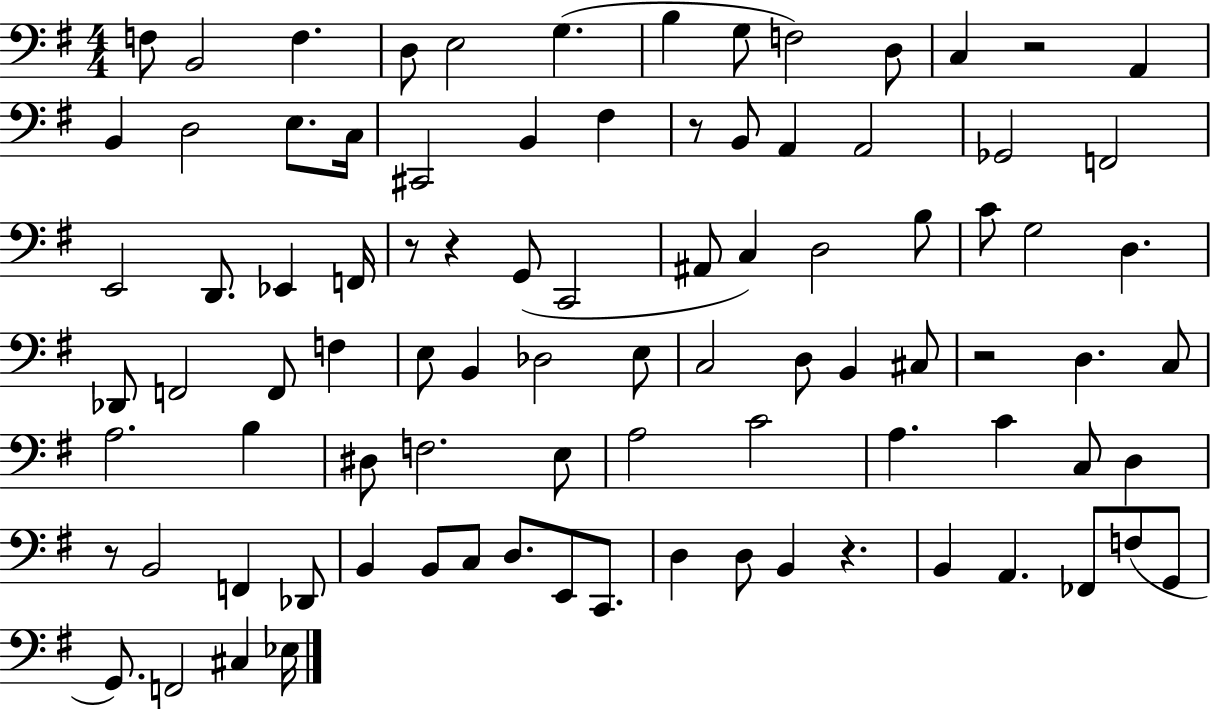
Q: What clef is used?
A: bass